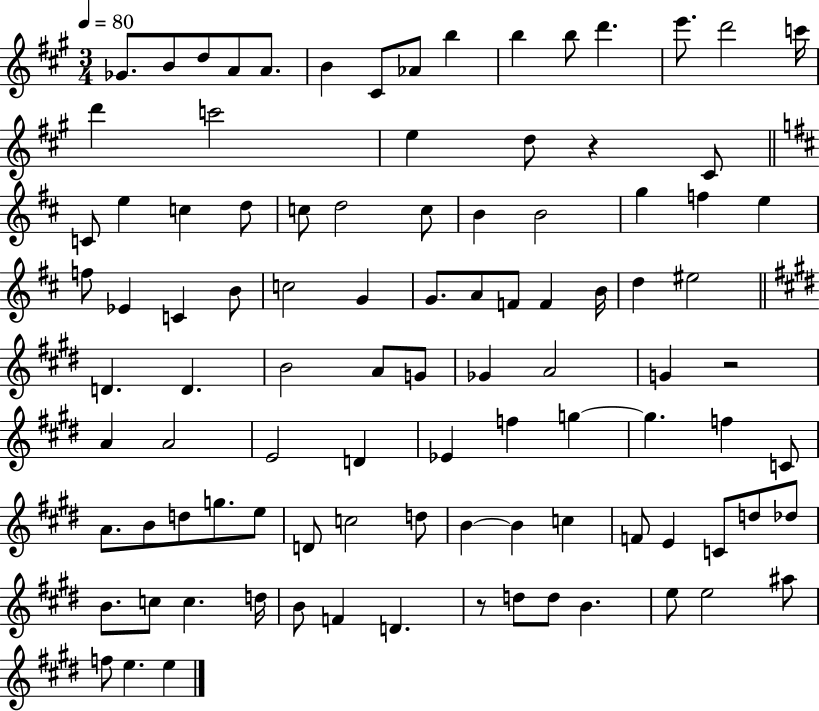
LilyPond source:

{
  \clef treble
  \numericTimeSignature
  \time 3/4
  \key a \major
  \tempo 4 = 80
  ges'8. b'8 d''8 a'8 a'8. | b'4 cis'8 aes'8 b''4 | b''4 b''8 d'''4. | e'''8. d'''2 c'''16 | \break d'''4 c'''2 | e''4 d''8 r4 cis'8 | \bar "||" \break \key d \major c'8 e''4 c''4 d''8 | c''8 d''2 c''8 | b'4 b'2 | g''4 f''4 e''4 | \break f''8 ees'4 c'4 b'8 | c''2 g'4 | g'8. a'8 f'8 f'4 b'16 | d''4 eis''2 | \break \bar "||" \break \key e \major d'4. d'4. | b'2 a'8 g'8 | ges'4 a'2 | g'4 r2 | \break a'4 a'2 | e'2 d'4 | ees'4 f''4 g''4~ | g''4. f''4 c'8 | \break a'8. b'8 d''8 g''8. e''8 | d'8 c''2 d''8 | b'4~ b'4 c''4 | f'8 e'4 c'8 d''8 des''8 | \break b'8. c''8 c''4. d''16 | b'8 f'4 d'4. | r8 d''8 d''8 b'4. | e''8 e''2 ais''8 | \break f''8 e''4. e''4 | \bar "|."
}